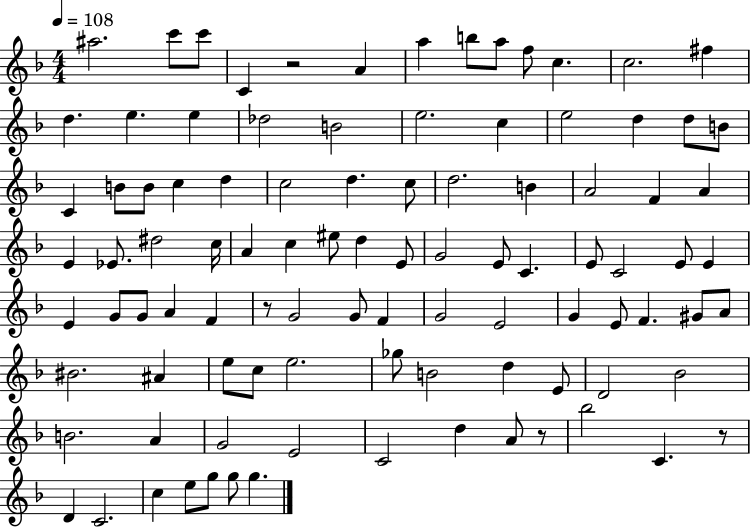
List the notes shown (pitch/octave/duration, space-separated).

A#5/h. C6/e C6/e C4/q R/h A4/q A5/q B5/e A5/e F5/e C5/q. C5/h. F#5/q D5/q. E5/q. E5/q Db5/h B4/h E5/h. C5/q E5/h D5/q D5/e B4/e C4/q B4/e B4/e C5/q D5/q C5/h D5/q. C5/e D5/h. B4/q A4/h F4/q A4/q E4/q Eb4/e. D#5/h C5/s A4/q C5/q E#5/e D5/q E4/e G4/h E4/e C4/q. E4/e C4/h E4/e E4/q E4/q G4/e G4/e A4/q F4/q R/e G4/h G4/e F4/q G4/h E4/h G4/q E4/e F4/q. G#4/e A4/e B#4/h. A#4/q E5/e C5/e E5/h. Gb5/e B4/h D5/q E4/e D4/h Bb4/h B4/h. A4/q G4/h E4/h C4/h D5/q A4/e R/e Bb5/h C4/q. R/e D4/q C4/h. C5/q E5/e G5/e G5/e G5/q.